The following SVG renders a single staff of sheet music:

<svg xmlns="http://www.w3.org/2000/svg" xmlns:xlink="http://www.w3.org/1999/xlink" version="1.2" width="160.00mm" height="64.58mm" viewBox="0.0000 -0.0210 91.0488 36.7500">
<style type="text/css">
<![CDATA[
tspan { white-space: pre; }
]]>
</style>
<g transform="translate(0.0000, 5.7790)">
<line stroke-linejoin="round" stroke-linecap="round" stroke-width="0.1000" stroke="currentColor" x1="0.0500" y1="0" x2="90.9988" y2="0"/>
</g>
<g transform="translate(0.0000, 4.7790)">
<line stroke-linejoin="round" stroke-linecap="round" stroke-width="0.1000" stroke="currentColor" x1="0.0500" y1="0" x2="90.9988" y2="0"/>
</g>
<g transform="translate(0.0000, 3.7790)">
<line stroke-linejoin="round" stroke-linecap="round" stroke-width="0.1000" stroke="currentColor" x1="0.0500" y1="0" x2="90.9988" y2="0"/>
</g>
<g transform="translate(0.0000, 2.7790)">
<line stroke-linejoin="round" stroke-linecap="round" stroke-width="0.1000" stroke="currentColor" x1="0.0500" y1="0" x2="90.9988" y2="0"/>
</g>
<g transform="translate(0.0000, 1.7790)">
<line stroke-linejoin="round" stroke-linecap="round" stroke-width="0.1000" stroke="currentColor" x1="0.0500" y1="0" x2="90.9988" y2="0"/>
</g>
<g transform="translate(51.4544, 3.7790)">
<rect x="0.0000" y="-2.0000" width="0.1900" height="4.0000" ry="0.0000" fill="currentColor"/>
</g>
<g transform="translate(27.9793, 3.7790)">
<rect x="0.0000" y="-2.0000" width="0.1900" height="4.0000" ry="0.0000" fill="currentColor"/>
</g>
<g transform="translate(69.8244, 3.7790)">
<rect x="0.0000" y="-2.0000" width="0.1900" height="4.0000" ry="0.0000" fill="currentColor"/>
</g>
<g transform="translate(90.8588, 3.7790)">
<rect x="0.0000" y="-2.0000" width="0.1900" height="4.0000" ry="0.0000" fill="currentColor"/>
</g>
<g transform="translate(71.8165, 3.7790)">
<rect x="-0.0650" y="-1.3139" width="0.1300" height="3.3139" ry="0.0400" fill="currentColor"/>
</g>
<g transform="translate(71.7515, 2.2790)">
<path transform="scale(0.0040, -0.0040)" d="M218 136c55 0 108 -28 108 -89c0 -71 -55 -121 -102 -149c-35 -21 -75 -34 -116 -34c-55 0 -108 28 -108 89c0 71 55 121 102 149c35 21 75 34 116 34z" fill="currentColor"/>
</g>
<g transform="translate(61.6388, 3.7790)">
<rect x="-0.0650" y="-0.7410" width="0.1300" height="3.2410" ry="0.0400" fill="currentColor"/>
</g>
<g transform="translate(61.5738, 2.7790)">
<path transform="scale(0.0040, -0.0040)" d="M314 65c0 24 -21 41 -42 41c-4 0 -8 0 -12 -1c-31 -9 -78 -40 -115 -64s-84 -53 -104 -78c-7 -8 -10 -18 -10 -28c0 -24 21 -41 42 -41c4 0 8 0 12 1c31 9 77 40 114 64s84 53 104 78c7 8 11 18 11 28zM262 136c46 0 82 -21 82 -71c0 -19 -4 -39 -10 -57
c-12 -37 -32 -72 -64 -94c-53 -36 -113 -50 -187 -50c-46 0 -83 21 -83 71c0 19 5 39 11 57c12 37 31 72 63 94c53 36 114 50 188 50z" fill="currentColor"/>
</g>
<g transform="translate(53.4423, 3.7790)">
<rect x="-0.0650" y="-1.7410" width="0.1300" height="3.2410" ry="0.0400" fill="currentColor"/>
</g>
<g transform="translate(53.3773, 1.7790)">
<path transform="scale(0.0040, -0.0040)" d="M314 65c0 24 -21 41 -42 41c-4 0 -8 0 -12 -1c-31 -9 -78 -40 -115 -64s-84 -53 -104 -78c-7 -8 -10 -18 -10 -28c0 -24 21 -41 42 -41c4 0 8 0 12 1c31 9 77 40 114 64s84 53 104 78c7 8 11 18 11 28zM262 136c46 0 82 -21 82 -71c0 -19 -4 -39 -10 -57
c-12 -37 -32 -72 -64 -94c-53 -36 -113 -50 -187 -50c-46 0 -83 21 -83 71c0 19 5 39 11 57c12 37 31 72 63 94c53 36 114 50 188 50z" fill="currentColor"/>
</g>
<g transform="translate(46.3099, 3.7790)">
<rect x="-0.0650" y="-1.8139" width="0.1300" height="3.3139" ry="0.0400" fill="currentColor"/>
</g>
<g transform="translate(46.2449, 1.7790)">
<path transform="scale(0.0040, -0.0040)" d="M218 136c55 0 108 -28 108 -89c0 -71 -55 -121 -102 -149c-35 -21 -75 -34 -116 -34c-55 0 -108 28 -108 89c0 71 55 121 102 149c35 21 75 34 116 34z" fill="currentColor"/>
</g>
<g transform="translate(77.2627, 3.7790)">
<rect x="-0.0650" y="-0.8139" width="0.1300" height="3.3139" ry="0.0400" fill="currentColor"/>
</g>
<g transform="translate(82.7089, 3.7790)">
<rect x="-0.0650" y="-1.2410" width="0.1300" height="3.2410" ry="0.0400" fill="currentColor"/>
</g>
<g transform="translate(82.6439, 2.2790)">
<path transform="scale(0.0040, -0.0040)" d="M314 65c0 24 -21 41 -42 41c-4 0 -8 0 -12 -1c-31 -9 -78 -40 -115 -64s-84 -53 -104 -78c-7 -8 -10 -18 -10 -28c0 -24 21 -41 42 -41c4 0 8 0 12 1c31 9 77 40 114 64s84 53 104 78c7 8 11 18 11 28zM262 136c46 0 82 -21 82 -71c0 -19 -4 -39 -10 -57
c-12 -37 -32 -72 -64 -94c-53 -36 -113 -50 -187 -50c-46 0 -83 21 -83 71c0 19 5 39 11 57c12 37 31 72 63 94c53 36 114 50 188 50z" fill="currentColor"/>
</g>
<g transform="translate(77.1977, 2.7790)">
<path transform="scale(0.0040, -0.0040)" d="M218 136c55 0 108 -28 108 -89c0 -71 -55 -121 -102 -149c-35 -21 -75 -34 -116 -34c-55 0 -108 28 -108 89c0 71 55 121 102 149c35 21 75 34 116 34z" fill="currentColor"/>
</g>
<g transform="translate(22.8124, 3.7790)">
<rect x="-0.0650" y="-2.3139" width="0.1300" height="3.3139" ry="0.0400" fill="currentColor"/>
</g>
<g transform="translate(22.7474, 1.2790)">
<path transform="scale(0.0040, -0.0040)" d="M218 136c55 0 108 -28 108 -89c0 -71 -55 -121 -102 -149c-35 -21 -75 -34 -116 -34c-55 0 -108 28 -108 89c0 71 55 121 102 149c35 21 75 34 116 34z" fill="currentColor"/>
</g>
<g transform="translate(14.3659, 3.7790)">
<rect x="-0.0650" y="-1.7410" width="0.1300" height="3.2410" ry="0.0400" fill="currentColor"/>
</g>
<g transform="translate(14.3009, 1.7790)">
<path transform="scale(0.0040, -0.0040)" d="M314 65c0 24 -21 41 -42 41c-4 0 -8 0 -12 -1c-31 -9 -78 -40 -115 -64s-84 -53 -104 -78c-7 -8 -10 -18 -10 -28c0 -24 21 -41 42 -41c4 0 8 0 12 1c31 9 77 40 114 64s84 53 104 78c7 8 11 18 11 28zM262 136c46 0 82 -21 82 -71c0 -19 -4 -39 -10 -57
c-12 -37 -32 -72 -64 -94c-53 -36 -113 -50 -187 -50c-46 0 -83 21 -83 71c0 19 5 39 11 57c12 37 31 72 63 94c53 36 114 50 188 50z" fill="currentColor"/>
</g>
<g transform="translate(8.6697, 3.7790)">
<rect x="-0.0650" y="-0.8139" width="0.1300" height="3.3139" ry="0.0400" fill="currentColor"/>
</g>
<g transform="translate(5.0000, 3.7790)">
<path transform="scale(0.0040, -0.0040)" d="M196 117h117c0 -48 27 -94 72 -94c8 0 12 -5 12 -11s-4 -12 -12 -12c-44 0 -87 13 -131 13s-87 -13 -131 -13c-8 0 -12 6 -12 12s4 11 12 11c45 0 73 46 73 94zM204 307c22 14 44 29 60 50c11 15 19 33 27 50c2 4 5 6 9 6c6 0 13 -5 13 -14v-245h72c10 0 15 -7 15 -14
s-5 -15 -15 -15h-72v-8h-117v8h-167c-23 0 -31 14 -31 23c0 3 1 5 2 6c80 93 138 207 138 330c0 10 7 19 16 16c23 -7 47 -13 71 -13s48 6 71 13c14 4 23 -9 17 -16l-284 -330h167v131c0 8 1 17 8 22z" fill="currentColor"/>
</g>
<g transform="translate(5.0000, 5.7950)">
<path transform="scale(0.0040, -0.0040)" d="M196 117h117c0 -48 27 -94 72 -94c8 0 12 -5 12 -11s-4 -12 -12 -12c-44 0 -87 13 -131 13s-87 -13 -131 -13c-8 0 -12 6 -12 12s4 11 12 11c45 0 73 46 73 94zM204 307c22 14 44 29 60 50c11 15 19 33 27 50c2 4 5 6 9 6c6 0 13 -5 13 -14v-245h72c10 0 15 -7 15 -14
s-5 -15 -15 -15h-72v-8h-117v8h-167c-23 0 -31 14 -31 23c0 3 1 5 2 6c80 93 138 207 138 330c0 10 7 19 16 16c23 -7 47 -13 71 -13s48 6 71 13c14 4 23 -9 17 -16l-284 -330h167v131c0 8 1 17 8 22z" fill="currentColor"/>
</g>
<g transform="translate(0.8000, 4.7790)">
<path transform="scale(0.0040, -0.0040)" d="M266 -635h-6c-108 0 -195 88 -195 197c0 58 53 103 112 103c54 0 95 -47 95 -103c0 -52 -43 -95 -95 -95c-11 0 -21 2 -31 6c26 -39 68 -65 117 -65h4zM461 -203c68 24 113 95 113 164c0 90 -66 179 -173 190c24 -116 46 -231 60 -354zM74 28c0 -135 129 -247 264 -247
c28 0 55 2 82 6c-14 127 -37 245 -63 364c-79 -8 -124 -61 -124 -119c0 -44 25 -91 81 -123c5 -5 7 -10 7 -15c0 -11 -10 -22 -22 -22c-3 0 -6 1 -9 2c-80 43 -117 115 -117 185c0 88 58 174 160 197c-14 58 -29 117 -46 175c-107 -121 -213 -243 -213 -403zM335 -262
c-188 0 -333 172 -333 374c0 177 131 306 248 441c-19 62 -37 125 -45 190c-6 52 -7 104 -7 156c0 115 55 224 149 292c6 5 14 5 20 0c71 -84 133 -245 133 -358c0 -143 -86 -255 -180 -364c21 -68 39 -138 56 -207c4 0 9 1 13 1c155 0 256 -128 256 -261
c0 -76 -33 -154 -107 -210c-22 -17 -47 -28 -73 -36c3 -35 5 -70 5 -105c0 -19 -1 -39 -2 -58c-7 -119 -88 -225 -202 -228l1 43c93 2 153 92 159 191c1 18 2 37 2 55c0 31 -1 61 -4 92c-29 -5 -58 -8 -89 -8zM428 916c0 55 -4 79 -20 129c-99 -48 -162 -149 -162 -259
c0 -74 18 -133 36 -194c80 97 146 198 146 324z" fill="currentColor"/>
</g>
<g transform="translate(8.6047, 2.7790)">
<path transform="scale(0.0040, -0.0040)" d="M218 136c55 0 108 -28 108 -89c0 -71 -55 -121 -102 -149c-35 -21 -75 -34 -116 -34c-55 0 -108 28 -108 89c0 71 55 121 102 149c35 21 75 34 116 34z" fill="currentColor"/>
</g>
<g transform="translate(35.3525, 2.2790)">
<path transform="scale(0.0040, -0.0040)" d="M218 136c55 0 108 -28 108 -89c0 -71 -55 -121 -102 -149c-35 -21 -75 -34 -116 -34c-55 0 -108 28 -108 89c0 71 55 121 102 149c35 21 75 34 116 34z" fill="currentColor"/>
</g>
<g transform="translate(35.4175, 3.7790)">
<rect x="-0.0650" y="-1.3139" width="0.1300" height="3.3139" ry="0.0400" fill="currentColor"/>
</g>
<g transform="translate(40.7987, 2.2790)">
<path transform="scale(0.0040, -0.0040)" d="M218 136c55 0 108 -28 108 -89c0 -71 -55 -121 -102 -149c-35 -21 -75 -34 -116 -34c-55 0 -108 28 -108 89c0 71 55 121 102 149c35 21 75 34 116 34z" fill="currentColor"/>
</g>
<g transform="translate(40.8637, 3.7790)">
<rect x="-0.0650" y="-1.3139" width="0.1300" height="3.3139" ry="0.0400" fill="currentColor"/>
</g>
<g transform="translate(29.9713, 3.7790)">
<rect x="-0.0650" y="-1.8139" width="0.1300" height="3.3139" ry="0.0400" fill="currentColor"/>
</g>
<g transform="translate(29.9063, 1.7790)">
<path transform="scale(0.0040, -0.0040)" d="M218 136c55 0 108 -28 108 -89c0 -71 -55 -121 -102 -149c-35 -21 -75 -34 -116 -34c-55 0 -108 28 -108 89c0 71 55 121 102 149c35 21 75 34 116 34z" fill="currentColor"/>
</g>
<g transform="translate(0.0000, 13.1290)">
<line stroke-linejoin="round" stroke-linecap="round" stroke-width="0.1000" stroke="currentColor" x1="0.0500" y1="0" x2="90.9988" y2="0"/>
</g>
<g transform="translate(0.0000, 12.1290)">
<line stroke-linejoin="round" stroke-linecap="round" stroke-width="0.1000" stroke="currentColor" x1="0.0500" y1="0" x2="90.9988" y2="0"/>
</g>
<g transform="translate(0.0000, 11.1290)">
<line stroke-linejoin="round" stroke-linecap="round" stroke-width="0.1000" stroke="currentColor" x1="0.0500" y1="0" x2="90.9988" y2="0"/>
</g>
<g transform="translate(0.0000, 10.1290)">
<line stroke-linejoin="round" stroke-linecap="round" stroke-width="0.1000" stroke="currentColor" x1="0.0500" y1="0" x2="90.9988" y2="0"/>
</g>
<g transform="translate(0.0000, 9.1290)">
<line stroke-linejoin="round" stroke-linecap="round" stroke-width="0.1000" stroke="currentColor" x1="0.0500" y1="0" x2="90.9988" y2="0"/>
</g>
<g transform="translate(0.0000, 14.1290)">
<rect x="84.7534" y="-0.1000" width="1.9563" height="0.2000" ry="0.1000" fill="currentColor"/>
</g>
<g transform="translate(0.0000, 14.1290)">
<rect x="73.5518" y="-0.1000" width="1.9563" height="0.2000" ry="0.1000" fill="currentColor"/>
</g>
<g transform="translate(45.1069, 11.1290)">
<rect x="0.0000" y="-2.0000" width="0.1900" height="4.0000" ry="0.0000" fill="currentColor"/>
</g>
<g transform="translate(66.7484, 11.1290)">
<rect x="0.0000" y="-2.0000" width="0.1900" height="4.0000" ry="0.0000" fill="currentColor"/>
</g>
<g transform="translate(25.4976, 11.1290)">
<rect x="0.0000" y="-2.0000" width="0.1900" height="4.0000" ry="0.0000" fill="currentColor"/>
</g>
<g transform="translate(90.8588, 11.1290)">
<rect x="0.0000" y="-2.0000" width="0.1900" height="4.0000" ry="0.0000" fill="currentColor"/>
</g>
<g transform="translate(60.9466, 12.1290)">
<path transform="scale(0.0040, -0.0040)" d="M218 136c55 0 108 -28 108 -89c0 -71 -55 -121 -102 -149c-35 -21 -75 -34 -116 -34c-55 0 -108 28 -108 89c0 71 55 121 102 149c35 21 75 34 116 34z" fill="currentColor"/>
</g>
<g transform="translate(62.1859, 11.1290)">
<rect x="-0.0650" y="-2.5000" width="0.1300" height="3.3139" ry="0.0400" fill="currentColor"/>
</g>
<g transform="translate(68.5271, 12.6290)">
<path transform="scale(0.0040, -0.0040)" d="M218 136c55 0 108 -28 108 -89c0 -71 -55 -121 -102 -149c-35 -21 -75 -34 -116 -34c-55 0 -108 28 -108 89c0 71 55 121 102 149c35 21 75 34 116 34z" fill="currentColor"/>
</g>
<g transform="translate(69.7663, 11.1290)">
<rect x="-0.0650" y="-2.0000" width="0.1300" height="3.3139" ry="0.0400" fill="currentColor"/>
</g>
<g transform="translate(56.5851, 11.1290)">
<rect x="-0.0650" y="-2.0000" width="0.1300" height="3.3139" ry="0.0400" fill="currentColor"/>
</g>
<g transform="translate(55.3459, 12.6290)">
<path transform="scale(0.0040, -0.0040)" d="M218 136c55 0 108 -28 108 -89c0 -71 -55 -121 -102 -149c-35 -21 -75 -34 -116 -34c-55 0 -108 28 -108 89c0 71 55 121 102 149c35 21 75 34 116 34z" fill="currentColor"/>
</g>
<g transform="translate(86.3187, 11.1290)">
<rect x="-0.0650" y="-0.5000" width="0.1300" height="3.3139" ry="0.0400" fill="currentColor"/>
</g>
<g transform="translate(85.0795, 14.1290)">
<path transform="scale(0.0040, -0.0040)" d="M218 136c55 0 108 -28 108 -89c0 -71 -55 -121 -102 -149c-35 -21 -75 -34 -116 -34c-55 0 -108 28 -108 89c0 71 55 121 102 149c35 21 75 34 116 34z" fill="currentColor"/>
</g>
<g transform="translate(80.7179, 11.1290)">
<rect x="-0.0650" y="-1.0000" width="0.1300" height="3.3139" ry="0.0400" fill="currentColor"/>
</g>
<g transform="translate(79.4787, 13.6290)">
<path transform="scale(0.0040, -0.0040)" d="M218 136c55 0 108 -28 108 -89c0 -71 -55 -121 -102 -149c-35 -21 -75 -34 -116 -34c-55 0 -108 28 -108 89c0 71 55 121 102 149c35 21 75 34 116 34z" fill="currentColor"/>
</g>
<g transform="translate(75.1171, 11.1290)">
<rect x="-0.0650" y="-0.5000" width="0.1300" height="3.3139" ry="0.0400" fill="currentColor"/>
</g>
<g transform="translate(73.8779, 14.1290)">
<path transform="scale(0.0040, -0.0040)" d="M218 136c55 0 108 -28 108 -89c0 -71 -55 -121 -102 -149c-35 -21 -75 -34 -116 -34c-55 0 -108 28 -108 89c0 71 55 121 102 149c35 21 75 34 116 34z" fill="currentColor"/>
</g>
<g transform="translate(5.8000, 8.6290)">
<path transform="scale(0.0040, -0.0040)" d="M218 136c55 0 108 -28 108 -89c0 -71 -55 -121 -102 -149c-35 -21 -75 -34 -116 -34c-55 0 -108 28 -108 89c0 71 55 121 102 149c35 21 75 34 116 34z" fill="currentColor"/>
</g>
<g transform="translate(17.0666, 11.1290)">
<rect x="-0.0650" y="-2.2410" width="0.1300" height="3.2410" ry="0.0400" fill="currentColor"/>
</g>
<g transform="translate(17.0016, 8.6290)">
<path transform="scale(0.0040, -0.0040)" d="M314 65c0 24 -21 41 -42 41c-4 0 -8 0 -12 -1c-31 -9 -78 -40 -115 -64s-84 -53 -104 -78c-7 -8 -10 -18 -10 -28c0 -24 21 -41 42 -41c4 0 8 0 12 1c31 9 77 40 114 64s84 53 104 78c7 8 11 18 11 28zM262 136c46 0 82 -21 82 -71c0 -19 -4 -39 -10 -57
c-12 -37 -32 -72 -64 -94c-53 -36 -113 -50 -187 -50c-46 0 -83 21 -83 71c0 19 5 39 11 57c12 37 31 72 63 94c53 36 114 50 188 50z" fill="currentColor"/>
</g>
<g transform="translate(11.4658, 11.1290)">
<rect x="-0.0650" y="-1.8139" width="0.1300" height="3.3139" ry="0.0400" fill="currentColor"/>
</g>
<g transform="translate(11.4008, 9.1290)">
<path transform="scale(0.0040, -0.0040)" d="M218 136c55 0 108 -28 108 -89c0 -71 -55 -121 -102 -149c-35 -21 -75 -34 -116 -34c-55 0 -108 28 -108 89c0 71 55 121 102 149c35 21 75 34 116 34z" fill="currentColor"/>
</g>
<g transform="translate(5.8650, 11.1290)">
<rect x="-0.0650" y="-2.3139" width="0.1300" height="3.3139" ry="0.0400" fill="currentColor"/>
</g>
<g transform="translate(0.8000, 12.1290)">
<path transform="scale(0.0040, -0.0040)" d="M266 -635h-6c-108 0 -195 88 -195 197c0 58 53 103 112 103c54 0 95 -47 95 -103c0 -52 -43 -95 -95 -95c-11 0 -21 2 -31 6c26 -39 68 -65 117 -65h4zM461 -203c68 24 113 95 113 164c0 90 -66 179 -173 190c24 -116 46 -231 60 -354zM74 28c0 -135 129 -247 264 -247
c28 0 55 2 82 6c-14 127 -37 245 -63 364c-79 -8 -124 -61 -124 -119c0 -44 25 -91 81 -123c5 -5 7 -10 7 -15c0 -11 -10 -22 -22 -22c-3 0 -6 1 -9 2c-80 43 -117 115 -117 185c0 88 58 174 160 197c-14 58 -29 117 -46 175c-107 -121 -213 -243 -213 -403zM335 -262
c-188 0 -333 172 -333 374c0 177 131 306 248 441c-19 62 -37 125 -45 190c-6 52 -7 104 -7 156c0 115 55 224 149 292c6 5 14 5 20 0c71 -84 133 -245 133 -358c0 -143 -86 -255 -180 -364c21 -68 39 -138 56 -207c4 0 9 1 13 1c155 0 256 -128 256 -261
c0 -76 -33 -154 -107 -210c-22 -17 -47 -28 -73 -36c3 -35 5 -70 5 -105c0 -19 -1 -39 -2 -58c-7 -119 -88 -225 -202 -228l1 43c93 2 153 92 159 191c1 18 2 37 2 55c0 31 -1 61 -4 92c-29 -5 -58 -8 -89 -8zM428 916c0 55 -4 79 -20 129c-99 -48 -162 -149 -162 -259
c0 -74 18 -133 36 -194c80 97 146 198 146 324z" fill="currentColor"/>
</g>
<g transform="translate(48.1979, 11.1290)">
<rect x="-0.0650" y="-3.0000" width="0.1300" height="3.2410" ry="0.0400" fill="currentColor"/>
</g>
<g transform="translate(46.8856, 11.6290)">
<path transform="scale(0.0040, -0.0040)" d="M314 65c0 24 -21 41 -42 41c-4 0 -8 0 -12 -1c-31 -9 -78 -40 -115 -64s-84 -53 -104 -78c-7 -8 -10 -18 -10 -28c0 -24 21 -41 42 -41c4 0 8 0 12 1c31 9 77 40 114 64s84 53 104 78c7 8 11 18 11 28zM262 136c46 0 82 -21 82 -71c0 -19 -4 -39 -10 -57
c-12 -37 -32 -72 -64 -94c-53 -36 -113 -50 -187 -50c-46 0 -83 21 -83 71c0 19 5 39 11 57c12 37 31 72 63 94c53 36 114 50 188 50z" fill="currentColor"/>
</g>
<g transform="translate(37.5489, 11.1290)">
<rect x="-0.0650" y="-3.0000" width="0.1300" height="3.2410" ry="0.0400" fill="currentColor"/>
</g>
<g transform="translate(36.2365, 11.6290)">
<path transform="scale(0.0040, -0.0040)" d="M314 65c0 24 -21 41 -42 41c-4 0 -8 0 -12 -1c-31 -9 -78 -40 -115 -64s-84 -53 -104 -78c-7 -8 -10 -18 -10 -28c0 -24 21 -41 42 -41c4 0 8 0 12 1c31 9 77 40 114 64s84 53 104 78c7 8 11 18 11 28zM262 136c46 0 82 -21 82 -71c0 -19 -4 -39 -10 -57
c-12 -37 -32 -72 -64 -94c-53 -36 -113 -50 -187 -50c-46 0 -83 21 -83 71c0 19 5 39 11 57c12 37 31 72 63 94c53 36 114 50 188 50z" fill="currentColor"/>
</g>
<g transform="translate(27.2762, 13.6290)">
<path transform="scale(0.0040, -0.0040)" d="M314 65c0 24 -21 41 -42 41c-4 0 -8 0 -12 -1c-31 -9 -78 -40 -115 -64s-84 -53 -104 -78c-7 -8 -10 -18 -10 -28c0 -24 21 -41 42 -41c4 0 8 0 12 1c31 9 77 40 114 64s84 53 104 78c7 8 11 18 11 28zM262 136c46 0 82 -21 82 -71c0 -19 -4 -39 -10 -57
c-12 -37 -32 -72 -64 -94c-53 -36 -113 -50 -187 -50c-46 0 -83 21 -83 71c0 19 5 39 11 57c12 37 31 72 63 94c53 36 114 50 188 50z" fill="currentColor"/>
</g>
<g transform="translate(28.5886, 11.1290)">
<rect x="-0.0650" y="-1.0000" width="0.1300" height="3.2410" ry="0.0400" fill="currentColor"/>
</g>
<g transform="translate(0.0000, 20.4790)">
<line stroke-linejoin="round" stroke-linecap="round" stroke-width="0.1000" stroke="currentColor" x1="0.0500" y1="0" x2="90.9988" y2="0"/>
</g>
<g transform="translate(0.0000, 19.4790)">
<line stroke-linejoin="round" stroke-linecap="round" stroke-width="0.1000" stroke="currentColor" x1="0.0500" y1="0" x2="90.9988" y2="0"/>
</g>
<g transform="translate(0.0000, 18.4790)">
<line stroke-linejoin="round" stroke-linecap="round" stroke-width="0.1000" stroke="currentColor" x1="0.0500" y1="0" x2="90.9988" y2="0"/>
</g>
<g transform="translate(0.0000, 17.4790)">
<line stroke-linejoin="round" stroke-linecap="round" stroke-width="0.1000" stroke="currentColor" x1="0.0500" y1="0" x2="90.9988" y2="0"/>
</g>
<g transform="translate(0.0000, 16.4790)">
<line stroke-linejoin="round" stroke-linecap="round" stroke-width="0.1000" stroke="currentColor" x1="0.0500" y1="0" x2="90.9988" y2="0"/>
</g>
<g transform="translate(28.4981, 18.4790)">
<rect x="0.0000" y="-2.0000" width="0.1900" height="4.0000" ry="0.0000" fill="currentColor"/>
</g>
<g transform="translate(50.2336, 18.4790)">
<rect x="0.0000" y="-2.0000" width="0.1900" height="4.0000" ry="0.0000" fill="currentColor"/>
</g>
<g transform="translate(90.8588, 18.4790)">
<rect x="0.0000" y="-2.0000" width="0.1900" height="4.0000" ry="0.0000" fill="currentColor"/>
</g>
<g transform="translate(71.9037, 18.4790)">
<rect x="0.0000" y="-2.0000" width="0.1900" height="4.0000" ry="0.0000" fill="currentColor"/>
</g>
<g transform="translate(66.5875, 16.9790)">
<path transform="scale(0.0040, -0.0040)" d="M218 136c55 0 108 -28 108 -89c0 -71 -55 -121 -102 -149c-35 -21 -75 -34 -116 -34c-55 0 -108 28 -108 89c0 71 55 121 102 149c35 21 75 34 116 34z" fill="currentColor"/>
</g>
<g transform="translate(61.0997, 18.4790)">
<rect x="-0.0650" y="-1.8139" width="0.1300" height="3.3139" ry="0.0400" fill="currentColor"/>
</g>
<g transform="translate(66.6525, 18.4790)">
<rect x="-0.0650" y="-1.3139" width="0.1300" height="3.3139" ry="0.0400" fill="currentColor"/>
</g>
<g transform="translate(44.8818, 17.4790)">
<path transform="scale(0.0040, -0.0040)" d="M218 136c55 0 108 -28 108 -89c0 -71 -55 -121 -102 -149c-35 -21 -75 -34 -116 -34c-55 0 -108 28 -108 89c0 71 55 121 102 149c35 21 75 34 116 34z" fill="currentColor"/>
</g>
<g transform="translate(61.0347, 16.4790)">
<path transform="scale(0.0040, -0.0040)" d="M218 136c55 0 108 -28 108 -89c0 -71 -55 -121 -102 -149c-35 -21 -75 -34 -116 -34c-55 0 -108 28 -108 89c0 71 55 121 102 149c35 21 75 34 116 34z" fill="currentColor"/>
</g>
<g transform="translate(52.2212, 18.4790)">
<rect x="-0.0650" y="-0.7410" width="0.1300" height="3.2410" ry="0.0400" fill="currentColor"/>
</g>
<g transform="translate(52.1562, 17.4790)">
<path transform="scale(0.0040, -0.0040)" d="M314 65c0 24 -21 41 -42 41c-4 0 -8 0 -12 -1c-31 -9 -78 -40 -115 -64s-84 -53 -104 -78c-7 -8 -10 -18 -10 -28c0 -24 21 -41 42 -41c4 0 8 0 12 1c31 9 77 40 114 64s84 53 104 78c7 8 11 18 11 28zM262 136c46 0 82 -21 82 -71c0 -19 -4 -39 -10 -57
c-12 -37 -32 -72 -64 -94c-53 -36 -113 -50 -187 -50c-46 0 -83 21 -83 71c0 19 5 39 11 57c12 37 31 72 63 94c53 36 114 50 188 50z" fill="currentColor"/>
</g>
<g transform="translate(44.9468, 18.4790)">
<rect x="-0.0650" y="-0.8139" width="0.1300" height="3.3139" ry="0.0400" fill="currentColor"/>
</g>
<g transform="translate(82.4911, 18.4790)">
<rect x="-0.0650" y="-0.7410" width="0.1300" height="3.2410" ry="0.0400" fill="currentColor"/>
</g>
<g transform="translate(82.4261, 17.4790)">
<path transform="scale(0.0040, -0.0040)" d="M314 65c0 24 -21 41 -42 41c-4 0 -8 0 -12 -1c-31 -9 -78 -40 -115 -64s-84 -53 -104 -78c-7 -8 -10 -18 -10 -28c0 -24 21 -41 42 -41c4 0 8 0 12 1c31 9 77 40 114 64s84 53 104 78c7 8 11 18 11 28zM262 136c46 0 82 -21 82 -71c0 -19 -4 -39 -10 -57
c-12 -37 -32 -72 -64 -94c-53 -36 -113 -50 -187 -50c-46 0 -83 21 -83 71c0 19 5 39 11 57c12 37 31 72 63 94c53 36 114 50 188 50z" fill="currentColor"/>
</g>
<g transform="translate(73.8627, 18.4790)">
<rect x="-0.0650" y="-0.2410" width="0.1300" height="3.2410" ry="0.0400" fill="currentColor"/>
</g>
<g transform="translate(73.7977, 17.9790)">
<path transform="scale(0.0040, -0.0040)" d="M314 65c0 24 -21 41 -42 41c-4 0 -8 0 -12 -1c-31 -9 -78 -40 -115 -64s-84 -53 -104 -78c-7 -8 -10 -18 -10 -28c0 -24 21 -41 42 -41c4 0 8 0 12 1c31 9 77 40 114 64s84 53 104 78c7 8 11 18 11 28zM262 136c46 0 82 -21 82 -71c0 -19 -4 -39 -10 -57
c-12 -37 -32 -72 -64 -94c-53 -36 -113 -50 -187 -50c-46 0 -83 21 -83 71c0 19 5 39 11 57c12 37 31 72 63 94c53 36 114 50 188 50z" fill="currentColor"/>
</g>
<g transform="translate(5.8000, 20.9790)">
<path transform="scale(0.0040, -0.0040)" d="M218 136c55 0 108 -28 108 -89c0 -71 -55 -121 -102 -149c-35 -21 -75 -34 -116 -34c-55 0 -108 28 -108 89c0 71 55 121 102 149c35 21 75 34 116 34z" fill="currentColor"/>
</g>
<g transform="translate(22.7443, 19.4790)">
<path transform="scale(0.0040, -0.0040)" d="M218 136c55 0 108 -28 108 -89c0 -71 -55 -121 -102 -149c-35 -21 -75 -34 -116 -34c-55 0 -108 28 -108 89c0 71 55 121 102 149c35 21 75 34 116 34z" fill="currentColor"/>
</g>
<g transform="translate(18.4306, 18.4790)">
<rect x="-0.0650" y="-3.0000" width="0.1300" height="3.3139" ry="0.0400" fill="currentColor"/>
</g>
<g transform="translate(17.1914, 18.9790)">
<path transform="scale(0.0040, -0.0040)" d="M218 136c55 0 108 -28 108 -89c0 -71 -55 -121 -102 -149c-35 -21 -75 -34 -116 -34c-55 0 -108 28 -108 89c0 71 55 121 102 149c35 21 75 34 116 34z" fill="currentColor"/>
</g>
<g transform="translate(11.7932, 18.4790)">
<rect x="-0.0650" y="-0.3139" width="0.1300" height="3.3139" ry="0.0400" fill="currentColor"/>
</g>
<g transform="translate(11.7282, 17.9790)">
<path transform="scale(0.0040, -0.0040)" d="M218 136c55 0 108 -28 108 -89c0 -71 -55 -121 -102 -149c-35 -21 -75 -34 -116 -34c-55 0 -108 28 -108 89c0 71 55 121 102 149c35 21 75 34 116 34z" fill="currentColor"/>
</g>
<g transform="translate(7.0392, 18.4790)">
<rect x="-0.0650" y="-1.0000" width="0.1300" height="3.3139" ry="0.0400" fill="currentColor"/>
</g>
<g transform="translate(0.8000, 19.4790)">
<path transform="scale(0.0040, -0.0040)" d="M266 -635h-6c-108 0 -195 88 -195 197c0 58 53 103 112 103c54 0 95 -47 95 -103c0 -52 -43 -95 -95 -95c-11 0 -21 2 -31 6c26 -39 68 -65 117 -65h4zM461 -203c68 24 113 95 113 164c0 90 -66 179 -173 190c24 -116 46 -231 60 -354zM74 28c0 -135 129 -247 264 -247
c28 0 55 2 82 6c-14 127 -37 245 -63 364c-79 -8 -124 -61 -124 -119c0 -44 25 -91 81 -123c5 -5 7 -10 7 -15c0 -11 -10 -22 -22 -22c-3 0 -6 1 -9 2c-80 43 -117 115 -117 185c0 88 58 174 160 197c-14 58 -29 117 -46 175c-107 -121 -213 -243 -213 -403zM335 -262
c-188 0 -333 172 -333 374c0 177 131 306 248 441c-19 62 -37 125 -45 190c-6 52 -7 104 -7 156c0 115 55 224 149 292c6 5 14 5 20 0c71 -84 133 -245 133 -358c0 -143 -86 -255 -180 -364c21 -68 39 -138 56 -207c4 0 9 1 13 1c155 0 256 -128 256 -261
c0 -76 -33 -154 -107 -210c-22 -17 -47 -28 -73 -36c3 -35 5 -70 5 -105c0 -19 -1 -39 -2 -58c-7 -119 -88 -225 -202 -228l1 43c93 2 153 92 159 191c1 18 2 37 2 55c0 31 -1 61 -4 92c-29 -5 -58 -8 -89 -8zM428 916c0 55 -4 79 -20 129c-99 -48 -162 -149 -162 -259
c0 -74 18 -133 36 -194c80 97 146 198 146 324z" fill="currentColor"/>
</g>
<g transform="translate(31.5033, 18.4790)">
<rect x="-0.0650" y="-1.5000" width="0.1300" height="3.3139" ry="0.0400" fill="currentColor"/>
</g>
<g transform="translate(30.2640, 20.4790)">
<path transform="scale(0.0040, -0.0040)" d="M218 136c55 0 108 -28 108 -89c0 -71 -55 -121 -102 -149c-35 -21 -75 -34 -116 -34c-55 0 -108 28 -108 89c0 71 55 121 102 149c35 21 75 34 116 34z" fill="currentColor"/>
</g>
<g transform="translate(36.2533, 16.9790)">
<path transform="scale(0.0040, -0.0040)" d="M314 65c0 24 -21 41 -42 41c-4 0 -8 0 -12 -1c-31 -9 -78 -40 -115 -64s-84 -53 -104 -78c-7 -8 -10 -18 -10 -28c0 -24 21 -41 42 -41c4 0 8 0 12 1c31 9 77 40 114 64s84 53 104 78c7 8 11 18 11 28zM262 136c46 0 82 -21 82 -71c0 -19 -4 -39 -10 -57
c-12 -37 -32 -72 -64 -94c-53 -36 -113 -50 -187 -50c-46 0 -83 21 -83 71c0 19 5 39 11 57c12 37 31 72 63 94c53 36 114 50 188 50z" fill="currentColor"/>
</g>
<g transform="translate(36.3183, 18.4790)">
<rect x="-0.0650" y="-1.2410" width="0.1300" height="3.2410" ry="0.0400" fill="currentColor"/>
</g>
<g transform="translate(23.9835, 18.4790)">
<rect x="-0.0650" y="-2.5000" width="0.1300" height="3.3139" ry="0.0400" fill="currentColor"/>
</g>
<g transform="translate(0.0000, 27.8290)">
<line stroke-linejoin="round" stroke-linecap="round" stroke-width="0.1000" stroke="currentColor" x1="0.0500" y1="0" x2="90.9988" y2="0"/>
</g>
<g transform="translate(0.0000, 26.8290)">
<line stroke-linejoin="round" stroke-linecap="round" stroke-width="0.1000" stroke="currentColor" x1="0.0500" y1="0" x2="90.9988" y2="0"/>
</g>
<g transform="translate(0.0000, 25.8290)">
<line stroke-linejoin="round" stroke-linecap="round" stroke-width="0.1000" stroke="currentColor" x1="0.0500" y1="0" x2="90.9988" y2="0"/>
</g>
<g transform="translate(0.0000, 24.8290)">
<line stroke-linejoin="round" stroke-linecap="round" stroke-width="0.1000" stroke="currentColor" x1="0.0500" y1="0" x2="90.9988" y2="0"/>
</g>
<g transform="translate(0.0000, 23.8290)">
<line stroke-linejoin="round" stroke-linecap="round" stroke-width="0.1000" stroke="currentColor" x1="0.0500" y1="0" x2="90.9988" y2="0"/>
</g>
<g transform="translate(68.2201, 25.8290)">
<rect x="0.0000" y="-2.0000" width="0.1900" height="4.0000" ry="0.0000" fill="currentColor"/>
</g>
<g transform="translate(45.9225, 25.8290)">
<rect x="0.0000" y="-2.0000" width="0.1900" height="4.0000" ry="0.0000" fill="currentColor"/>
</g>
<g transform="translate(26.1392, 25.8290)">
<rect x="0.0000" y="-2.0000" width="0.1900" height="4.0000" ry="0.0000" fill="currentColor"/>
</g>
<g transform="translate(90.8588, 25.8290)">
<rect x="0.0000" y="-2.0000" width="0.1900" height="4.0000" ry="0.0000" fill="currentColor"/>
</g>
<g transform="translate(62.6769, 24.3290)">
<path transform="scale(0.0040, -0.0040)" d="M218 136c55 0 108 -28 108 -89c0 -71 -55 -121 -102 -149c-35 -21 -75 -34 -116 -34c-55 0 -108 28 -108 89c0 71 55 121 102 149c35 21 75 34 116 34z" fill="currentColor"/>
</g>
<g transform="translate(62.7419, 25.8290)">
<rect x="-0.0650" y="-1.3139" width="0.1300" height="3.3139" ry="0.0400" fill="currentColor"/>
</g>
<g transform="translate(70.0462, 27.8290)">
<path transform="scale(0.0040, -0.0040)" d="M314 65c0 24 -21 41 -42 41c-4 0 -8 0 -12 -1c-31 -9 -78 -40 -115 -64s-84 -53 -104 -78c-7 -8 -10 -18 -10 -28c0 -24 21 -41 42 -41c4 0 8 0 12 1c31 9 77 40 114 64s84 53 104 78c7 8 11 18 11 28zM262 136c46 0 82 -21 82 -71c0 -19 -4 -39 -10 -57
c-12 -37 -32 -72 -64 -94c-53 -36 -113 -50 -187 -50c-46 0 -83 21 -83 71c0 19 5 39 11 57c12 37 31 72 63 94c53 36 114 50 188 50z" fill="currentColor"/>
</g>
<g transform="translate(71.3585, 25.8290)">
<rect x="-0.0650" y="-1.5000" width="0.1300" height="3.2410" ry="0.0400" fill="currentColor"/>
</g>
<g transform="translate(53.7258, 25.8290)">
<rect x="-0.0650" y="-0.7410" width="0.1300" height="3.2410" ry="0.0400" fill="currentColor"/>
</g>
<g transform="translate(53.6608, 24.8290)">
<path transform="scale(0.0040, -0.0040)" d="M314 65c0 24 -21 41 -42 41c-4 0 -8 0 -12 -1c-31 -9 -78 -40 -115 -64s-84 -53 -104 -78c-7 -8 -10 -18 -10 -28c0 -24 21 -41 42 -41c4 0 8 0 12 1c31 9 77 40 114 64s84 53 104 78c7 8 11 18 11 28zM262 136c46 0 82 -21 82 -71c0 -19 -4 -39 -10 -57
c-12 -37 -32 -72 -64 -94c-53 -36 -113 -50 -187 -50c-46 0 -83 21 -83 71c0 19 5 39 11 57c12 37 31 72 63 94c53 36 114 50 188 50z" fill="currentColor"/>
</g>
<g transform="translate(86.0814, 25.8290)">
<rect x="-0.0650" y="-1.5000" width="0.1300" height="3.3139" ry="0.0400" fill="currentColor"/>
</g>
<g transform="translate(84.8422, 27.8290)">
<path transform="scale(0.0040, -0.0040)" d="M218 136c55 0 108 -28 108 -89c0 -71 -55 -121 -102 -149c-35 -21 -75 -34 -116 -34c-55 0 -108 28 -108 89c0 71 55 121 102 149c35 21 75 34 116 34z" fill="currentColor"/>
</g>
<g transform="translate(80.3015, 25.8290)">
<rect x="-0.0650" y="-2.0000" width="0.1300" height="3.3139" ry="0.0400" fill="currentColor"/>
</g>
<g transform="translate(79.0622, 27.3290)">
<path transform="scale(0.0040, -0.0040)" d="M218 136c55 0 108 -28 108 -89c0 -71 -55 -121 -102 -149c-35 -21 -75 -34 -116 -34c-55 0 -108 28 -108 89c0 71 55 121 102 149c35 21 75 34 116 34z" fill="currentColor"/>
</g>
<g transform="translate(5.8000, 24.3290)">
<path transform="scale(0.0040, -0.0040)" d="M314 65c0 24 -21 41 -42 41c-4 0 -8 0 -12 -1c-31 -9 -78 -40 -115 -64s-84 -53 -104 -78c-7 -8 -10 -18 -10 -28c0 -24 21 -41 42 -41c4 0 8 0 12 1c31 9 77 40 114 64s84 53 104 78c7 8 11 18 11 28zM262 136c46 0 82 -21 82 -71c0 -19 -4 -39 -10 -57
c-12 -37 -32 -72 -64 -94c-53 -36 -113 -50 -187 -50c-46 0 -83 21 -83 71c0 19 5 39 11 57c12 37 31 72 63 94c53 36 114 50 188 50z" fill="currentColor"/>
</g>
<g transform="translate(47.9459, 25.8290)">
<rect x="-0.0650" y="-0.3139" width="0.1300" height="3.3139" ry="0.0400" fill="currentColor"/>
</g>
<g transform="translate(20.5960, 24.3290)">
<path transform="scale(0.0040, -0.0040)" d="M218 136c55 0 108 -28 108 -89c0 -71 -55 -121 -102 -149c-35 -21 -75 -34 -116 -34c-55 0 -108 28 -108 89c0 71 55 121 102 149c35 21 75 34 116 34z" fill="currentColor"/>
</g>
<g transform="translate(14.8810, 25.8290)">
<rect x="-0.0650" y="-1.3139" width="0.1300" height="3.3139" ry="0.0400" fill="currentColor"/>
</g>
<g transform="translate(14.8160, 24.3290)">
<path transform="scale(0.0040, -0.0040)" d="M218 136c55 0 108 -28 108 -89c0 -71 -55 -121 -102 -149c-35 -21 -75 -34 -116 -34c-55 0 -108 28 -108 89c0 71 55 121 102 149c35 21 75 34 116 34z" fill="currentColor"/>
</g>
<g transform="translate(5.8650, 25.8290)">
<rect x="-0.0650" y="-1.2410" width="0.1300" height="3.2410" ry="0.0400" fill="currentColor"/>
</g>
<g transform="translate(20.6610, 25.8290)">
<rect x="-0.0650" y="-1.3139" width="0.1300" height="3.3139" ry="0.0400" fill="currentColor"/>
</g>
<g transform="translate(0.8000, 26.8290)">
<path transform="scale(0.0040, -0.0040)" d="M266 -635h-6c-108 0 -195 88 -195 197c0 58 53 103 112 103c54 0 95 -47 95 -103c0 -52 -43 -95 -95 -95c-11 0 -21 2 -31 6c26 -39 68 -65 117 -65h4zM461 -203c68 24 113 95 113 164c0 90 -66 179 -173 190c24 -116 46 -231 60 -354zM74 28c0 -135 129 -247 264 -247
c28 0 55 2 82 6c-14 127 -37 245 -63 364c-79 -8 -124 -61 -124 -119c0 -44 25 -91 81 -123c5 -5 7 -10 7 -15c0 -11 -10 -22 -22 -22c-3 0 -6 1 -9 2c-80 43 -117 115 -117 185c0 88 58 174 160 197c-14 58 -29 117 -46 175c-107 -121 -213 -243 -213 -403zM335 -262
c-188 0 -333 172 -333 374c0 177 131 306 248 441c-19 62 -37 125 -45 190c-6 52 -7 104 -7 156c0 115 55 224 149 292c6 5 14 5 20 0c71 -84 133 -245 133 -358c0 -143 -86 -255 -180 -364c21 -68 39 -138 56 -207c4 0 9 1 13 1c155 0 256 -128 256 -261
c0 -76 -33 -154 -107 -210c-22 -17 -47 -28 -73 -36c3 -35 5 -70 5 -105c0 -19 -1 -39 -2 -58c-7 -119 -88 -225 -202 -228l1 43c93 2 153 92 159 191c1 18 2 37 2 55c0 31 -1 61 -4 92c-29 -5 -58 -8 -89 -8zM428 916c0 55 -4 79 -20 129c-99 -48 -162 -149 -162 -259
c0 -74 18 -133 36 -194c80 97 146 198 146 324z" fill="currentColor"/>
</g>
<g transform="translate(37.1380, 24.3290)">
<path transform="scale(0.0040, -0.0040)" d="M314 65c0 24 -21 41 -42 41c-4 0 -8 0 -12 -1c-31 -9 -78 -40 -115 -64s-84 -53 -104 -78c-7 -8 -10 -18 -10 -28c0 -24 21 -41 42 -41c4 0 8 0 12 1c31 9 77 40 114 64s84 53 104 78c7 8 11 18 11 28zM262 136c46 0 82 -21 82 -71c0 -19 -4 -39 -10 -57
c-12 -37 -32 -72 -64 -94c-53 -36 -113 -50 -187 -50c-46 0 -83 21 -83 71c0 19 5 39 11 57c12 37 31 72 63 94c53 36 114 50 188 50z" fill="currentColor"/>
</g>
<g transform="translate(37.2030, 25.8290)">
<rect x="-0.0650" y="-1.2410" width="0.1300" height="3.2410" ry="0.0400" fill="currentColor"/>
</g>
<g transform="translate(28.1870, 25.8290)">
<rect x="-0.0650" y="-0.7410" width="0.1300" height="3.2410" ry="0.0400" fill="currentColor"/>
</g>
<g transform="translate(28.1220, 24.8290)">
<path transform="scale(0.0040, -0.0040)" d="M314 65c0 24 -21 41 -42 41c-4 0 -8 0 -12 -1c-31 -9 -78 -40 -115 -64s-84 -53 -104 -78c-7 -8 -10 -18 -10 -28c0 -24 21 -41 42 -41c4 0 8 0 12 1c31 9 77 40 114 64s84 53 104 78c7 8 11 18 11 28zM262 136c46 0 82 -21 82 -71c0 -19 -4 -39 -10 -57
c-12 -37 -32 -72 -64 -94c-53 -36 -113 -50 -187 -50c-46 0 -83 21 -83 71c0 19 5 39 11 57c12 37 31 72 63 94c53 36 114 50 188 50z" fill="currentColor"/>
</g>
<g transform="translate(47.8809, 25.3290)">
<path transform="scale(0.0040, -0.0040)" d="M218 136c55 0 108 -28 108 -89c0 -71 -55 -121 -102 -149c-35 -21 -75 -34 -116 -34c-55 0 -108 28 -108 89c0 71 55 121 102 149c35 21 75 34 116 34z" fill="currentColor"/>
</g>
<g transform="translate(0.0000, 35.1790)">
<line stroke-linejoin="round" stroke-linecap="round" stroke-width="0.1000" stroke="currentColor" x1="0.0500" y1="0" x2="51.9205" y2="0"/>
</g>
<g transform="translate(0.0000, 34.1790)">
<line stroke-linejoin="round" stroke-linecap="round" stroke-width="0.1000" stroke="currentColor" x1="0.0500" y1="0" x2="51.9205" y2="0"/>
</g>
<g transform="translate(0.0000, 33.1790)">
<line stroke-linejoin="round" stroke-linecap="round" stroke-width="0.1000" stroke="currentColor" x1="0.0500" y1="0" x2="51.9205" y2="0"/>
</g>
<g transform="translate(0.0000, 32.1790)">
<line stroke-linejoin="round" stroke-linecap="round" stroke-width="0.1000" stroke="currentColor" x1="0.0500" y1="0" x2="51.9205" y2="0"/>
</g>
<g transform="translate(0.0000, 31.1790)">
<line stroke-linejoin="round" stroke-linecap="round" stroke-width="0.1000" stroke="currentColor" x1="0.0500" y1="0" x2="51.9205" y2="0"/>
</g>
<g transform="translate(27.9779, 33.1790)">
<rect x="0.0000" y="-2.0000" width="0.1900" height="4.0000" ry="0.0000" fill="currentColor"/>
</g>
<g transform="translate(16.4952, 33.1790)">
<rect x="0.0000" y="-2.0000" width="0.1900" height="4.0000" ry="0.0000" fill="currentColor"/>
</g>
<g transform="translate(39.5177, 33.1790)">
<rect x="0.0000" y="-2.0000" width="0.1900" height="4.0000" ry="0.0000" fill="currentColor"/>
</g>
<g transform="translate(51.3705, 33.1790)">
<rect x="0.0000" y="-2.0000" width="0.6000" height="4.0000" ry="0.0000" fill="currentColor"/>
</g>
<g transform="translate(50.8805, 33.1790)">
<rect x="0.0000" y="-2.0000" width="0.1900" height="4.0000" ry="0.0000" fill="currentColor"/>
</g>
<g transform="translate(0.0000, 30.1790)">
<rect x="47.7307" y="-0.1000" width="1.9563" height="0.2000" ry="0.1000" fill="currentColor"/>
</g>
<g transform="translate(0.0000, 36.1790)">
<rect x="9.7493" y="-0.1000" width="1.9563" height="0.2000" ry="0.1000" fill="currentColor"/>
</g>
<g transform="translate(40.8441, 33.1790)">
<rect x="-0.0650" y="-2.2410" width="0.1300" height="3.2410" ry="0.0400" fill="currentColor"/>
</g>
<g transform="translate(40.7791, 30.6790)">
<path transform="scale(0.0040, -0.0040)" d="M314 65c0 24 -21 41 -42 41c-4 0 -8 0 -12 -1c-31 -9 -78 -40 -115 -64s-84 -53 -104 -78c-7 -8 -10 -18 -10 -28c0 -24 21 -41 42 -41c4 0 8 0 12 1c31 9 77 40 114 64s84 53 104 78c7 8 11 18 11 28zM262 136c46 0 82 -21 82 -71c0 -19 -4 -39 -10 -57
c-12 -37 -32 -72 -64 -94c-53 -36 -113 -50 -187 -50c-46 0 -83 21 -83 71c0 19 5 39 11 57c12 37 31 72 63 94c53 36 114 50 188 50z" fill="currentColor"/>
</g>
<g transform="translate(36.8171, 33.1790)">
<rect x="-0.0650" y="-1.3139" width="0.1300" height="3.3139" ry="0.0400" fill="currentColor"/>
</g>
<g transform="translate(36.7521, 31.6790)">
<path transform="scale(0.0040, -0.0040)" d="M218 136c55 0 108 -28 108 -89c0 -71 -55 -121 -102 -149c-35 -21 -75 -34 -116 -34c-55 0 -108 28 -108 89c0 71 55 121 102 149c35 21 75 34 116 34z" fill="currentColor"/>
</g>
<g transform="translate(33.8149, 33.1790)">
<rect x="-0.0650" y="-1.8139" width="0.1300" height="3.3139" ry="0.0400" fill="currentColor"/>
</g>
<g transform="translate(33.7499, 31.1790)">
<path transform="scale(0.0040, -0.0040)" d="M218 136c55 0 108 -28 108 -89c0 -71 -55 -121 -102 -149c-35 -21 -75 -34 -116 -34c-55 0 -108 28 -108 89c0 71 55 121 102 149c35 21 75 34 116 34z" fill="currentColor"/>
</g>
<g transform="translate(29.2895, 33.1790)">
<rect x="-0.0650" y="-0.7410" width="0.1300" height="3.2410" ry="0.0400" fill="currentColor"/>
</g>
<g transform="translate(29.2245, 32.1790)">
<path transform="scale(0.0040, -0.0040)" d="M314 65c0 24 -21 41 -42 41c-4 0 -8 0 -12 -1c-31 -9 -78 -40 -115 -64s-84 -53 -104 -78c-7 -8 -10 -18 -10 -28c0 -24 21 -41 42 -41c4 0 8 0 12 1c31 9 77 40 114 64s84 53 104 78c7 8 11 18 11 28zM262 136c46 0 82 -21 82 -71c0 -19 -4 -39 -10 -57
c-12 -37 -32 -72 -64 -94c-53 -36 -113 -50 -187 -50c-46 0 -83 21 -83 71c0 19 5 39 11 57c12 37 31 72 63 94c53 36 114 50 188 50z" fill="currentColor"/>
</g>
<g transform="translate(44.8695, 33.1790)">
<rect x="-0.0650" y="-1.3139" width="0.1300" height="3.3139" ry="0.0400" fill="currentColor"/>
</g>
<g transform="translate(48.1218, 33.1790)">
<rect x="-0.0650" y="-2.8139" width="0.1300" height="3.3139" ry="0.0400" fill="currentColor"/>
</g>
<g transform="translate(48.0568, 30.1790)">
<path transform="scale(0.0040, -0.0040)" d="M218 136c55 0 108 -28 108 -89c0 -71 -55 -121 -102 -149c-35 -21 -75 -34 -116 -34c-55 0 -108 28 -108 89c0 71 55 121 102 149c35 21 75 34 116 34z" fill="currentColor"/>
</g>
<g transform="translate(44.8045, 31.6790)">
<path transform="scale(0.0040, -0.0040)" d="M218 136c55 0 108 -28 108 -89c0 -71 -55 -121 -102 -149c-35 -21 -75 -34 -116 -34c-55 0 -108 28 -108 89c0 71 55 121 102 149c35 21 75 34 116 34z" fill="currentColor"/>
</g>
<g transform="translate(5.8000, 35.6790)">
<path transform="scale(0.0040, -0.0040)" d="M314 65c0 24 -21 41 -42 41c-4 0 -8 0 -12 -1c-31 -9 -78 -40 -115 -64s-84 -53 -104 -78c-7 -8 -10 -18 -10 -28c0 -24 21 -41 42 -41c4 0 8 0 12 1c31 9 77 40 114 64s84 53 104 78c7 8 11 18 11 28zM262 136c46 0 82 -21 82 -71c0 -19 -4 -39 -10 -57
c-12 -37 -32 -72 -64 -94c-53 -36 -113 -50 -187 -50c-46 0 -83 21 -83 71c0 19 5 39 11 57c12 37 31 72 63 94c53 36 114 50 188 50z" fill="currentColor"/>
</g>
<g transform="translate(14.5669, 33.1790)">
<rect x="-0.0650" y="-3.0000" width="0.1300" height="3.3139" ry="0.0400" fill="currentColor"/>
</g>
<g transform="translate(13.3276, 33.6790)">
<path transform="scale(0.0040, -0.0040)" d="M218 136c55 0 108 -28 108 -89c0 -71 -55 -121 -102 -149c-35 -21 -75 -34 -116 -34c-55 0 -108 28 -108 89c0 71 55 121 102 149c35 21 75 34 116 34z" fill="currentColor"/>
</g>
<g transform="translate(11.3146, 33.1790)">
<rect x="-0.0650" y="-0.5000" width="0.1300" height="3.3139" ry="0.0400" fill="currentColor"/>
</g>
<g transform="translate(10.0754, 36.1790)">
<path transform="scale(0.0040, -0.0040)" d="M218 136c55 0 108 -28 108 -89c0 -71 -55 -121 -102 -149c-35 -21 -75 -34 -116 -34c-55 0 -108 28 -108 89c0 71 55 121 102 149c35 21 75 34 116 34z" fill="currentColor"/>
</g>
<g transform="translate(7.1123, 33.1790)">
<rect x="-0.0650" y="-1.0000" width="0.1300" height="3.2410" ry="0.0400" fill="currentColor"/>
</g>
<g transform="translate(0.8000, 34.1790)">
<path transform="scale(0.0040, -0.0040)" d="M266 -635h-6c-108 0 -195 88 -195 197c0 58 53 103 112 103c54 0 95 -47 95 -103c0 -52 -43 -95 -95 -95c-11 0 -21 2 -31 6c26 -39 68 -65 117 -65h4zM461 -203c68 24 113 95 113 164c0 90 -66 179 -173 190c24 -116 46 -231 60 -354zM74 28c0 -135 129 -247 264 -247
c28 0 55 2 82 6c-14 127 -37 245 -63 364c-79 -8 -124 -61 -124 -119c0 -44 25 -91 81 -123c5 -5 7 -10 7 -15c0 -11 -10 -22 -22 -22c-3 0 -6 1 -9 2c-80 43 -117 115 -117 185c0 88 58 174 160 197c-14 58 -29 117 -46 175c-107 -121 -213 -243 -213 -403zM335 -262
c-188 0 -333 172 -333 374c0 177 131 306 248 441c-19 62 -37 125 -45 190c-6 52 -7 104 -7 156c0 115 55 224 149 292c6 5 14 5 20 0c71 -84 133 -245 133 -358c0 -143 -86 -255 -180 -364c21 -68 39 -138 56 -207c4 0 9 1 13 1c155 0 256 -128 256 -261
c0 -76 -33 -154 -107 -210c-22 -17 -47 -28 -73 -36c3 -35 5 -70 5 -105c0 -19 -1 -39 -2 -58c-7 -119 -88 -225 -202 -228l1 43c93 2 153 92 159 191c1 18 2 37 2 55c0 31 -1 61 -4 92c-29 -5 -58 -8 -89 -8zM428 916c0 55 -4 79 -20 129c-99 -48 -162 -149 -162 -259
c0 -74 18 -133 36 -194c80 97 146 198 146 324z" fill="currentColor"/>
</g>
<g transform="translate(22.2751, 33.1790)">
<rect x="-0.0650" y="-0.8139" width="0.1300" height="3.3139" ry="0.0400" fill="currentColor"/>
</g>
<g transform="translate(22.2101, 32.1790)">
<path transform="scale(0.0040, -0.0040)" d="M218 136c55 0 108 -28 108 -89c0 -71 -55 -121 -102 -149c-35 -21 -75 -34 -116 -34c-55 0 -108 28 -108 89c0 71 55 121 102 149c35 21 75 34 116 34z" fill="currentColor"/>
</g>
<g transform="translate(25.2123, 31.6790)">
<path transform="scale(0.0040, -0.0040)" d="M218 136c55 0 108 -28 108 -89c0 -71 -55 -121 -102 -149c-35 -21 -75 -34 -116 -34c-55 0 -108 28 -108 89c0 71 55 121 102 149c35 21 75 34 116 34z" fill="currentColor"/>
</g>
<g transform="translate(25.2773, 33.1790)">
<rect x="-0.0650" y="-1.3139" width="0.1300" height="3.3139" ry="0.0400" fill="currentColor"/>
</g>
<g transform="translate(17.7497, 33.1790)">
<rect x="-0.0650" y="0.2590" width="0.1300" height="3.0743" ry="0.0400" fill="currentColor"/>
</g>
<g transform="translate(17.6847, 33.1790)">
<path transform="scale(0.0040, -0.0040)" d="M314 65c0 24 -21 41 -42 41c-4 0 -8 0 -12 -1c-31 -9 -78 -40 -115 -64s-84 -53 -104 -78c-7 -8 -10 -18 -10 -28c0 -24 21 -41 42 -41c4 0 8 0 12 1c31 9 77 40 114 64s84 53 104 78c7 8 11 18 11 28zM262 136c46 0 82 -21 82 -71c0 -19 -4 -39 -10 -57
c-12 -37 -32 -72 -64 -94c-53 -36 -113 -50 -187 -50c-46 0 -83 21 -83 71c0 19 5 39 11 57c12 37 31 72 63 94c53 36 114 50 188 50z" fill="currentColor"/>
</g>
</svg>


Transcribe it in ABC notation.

X:1
T:
M:4/4
L:1/8
K:C
d2 f4 g2 | f2 e2 e2 f2 | f4 d4 | e2 d2 e4 |
g2 f2 g4 | D4 A4 | A4 F2 G2 | F2 C2 D2 C2 |
D2 c2 A2 G2 | E2 e4 d2 | d4 f2 e2 | c4 d4 |
e4 e2 e2 | d4 e4 | c2 d4 e2 | E4 F2 E2 |
D4 C2 A2 | B4 d2 e2 | d4 f2 e2 | g4 e2 a2 |]